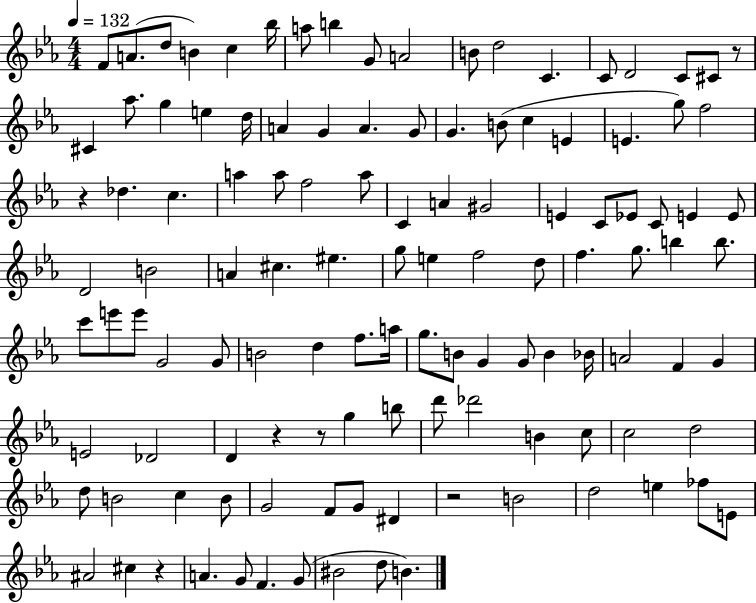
F4/e A4/e. D5/e B4/q C5/q Bb5/s A5/e B5/q G4/e A4/h B4/e D5/h C4/q. C4/e D4/h C4/e C#4/e R/e C#4/q Ab5/e. G5/q E5/q D5/s A4/q G4/q A4/q. G4/e G4/q. B4/e C5/q E4/q E4/q. G5/e F5/h R/q Db5/q. C5/q. A5/q A5/e F5/h A5/e C4/q A4/q G#4/h E4/q C4/e Eb4/e C4/e E4/q E4/e D4/h B4/h A4/q C#5/q. E#5/q. G5/e E5/q F5/h D5/e F5/q. G5/e. B5/q B5/e. C6/e E6/e E6/e G4/h G4/e B4/h D5/q F5/e. A5/s G5/e. B4/e G4/q G4/e B4/q Bb4/s A4/h F4/q G4/q E4/h Db4/h D4/q R/q R/e G5/q B5/e D6/e Db6/h B4/q C5/e C5/h D5/h D5/e B4/h C5/q B4/e G4/h F4/e G4/e D#4/q R/h B4/h D5/h E5/q Fb5/e E4/e A#4/h C#5/q R/q A4/q. G4/e F4/q. G4/e B#4/h D5/e B4/q.